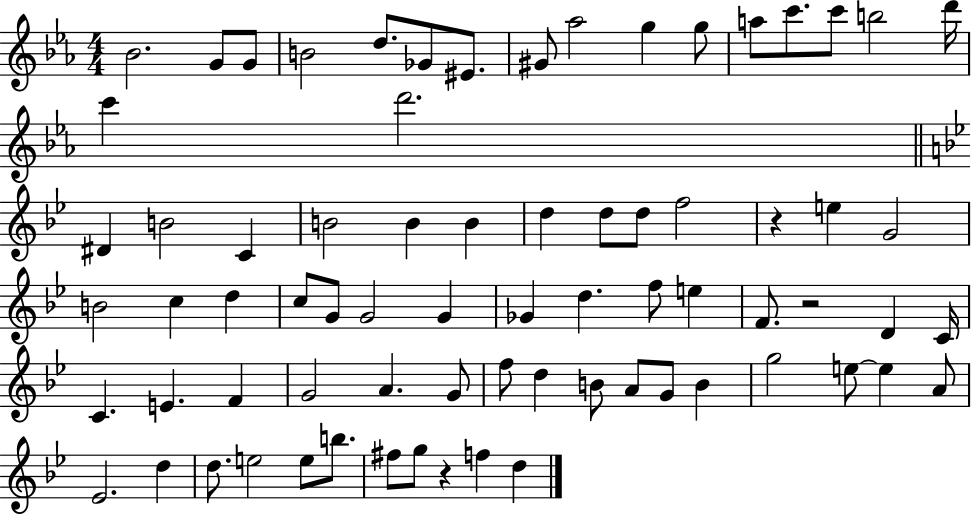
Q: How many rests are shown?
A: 3